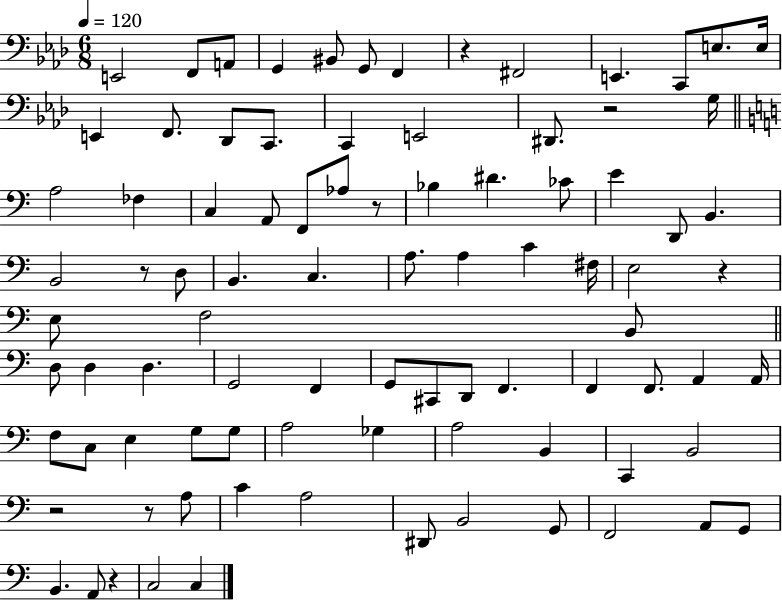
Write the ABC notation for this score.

X:1
T:
M:6/8
L:1/8
Q:1/4=120
K:Ab clef=bass
=E,,4 F,, =A,, | G,,2 ^B,, G,, F,,2 | z2 ^F,,4 | =E,,3 C,, =E,3/2 =E,/2 |
=E,,2 F,,3/2 D,, C,,3/2 | C,,2 =E,,4 | ^D,,3/2 z4 G,/2 ||
K:C clef=bass
A,4 _F,2 | C,2 A,, F,, _A, z | _B,2 ^D3 _C | E2 D,, B,,3 |
B,,4 z D, | B,,3 C,3 | A,3/2 A,2 C2 ^F,/2 | E,4 z2 |
E, F,4 B,, ||
K:Am clef=bass
D, D,2 D,3 | G,,4 F,,2 | G,, ^C,, D,, F,,3 | F,,2 F,,3/2 A,,2 A,,/2 |
F, C, E,2 G, G, | A,4 _G,2 | A,4 B,,2 | C,,2 B,,4 |
z4 z A, | C2 A,4 | ^D,, B,,4 G,, | F,,4 A,, G,, |
B,,3 A,, z2 | C,4 C,2 |]